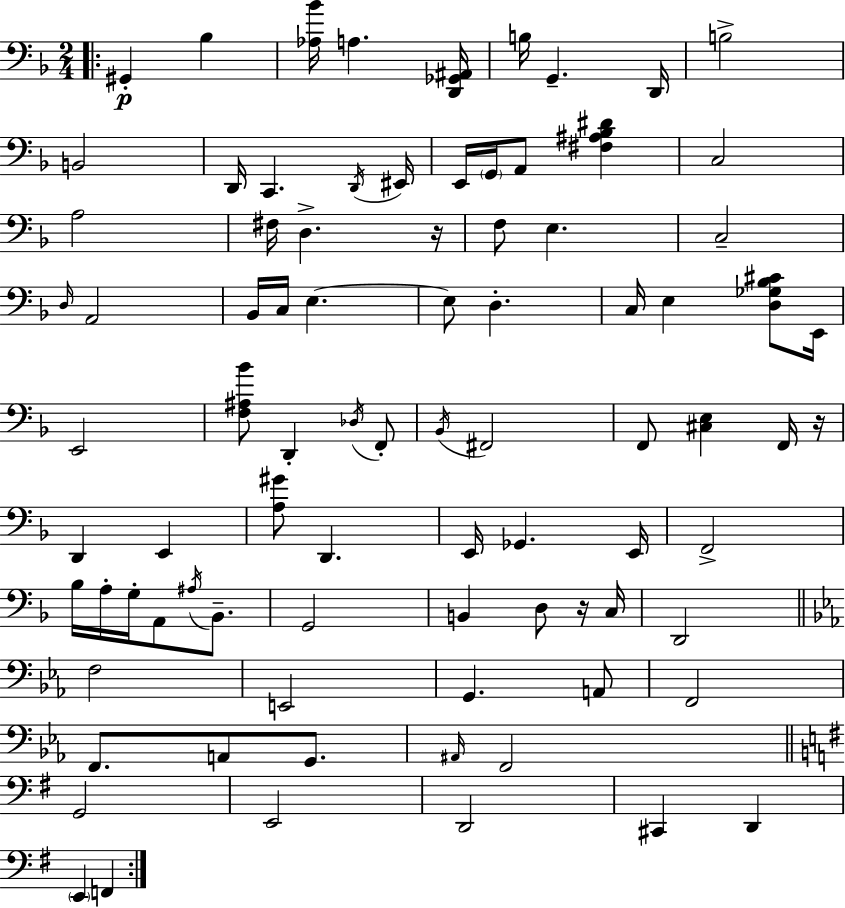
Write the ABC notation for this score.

X:1
T:
M:2/4
L:1/8
K:Dm clef=bass
|: !p!.^G,,2 B,2 | [_A,B]/2 =A,3 [D,,_G,,^A,,]/2 | =B,/2 !tenuto!G,,3 D,,/2 | !accent!=B,4 |
=B,,4 | D,,/2 C,,3 {/D,,/2} ^E,,/2 | E,,/2 G,,/2 A,, [^F,^A,B,^D]2 | C,4 |
A,4 | ^F,/2 !accent!D,3 z/2 | F, E,3 | !tenuto!C,4 |
{D,/2} A,,4 | B,,/2 C,/2 E,3- | E, .D,3 | C,/2 E,2 [D,_G,B,^C] E,,/2 |
E,,4 | [F,^A,B] .D,,2 {/_D,/2} .F,, | {/B,,/2} ^F,,4 | F,, [^C,E,]2 F,,/2 z/2 |
D,,2 E,,2 | [A,^G] D,,3 | E,,/2 _G,,3 E,,/2 | !accent!F,,4 |
B,/2 .A,/2 .G,/2 A,, {/^A,/2} !tenuto!B,,3/2 | G,,4 | =B,,2 D, z/2 C,/2 | D,,4 ||
K:Cm clef=bass
F,4 | =E,,4 | G,,3 =A,, | F,,4 |
F,,3/2 =A,, G,,3/2 | {^A,,/2} F,,4 ||
K:Em clef=bass
G,,4 | E,,4 | D,,4 | ^C,,2 D,,2 |
E,,2 =F,,2 :|